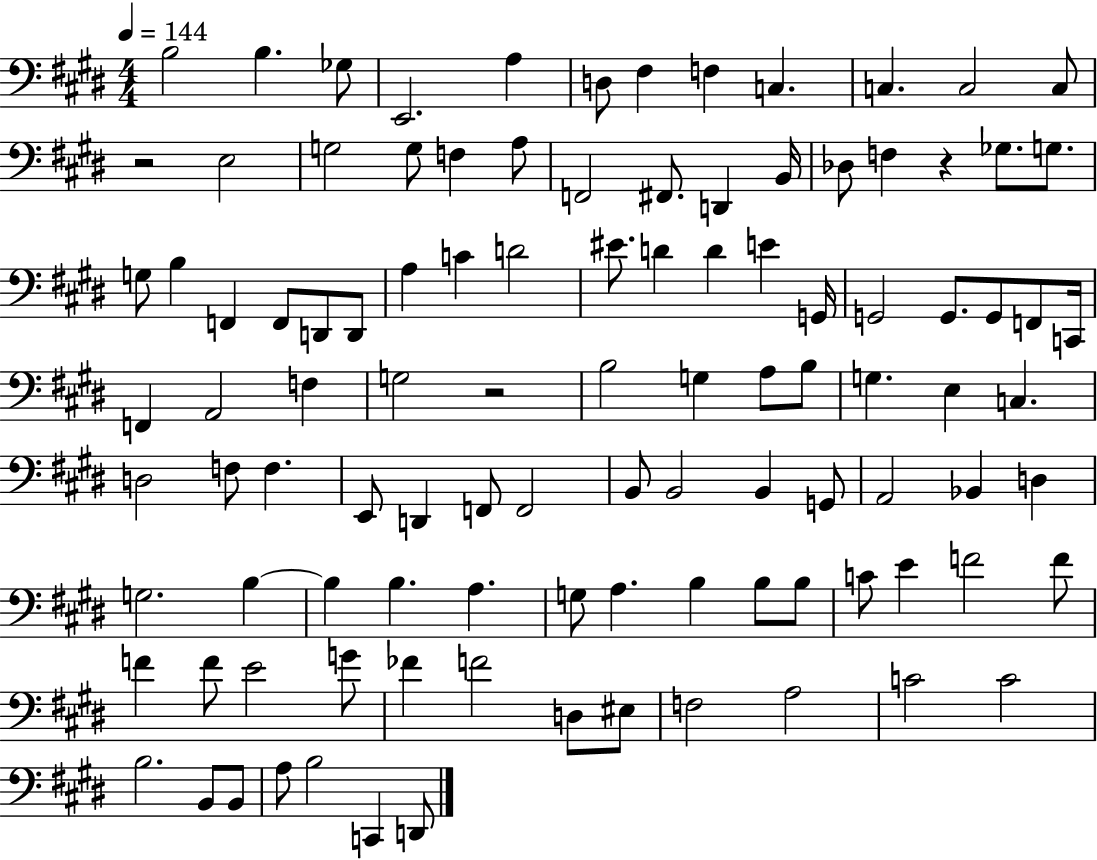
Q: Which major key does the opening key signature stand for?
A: E major